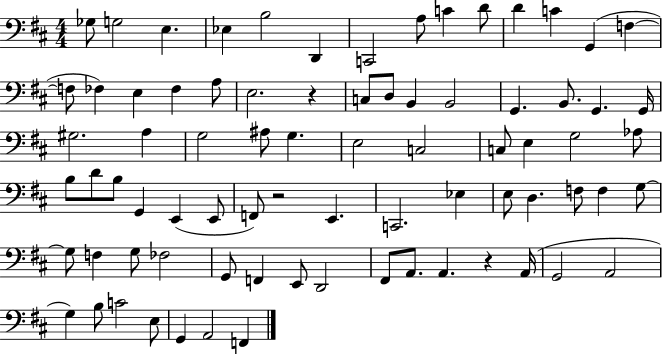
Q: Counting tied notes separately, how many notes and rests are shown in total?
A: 78